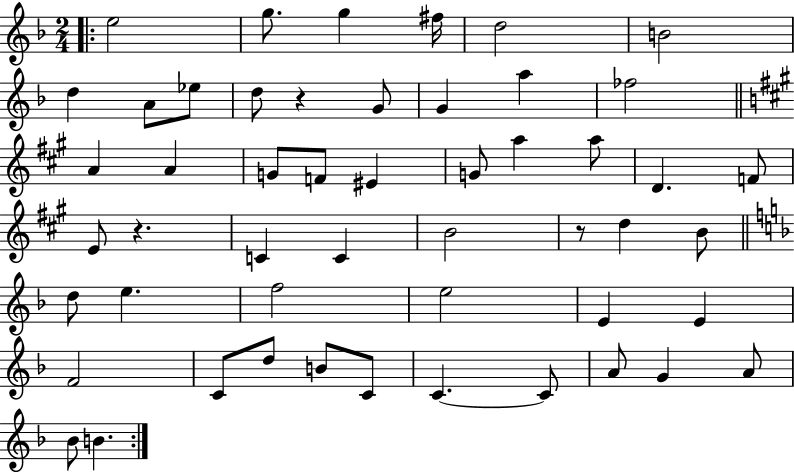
X:1
T:
M:2/4
L:1/8
K:F
|: e4 | g3/2 g2 ^f/2 | d4 | =B4 |
d2 A _e | d z2 G | G2 a2 | _f4 ||
K:A
A2 A2 | =G =F ^E2 | =G a2 a | D3 =F |
E z3 | =C2 =C2 | B4 | z d2 B ||
K:Dm
d e3 | f4 | e4 | E2 E2 |
F4 | C d =B C | C3- C | A G2 A |
B =B3 :|